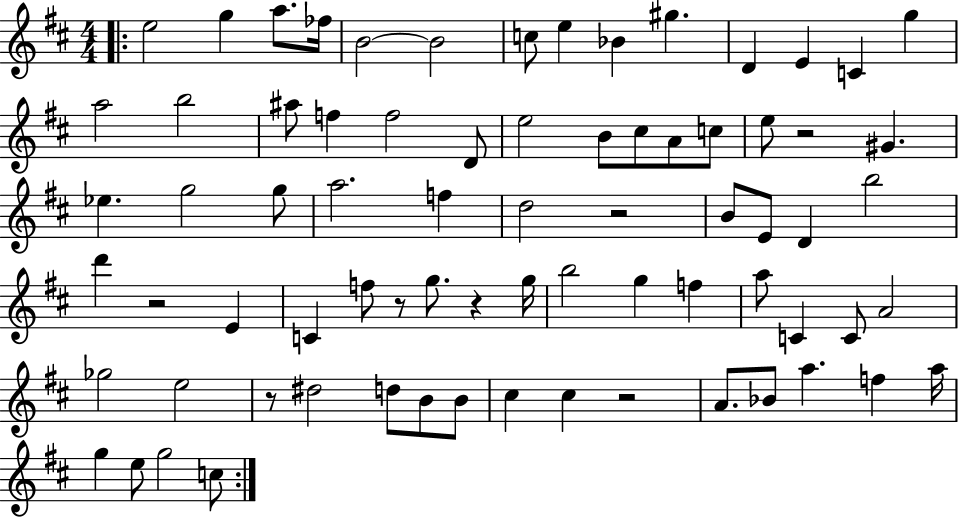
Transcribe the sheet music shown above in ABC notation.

X:1
T:
M:4/4
L:1/8
K:D
|: e4 g2 a3/2 _f/2 | B4- B4 | =c e2 _B2 ^g3 | D2 E2 =C2 g2 |
a4 b4 | ^a =f2 =f4 D | e4 B c A =c | e z4 ^G3 |
_e3 g4 g | a6 =f2 | d4 z4 | B E D2 b4 |
d'2 z4 E2 | =C2 =f z g3/2 z2 g/2 | b4 g2 =f2 | a =C2 =C A4 |
_g4 e4 | z ^d4 =d B B | c2 c2 z4 | A3/2 _B a3 =f2 a/2 |
g2 e g4 =c :|